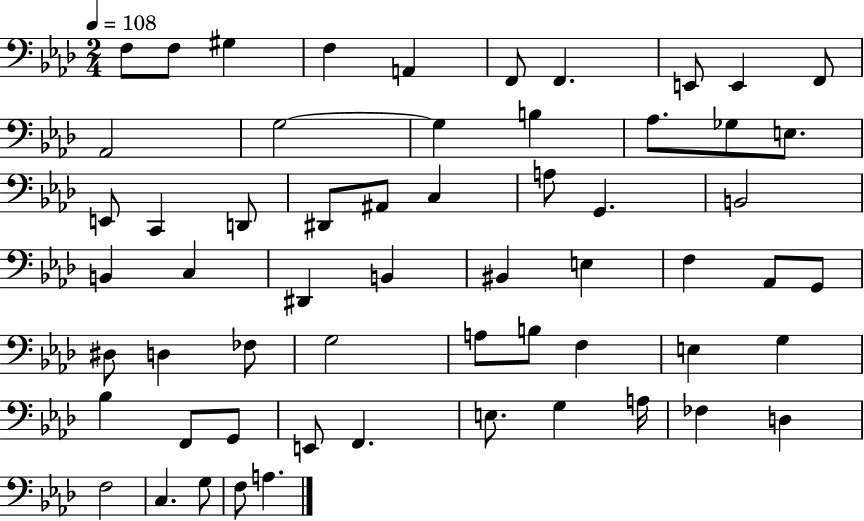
{
  \clef bass
  \numericTimeSignature
  \time 2/4
  \key aes \major
  \tempo 4 = 108
  f8 f8 gis4 | f4 a,4 | f,8 f,4. | e,8 e,4 f,8 | \break aes,2 | g2~ | g4 b4 | aes8. ges8 e8. | \break e,8 c,4 d,8 | dis,8 ais,8 c4 | a8 g,4. | b,2 | \break b,4 c4 | dis,4 b,4 | bis,4 e4 | f4 aes,8 g,8 | \break dis8 d4 fes8 | g2 | a8 b8 f4 | e4 g4 | \break bes4 f,8 g,8 | e,8 f,4. | e8. g4 a16 | fes4 d4 | \break f2 | c4. g8 | f8 a4. | \bar "|."
}